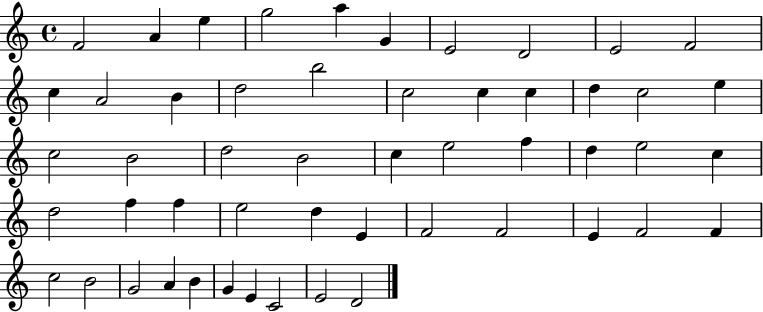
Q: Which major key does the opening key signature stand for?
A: C major